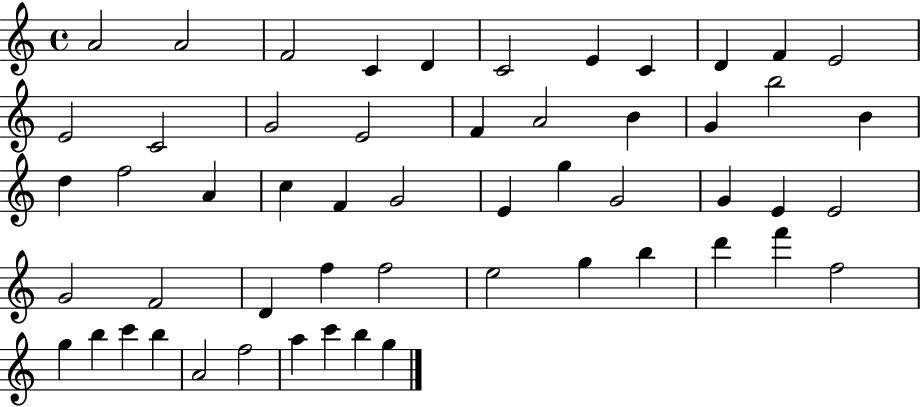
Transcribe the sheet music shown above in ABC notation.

X:1
T:
M:C
L:1/8
K:C
A4 A4 | F4 C2 D2 | C4 E2 C2 | D2 F2 E4 |
E4 C4 | G4 E4 | F2 A4 B2 | G2 b4 B2 |
d2 f4 A2 | c2 F2 G4 | E2 g2 G4 | G2 E2 E4 |
G4 F4 | D2 f2 f4 | e4 g2 b2 | d'2 f'2 f4 |
g2 b2 c'2 b2 | A4 f4 | a2 c'2 b2 g2 |]